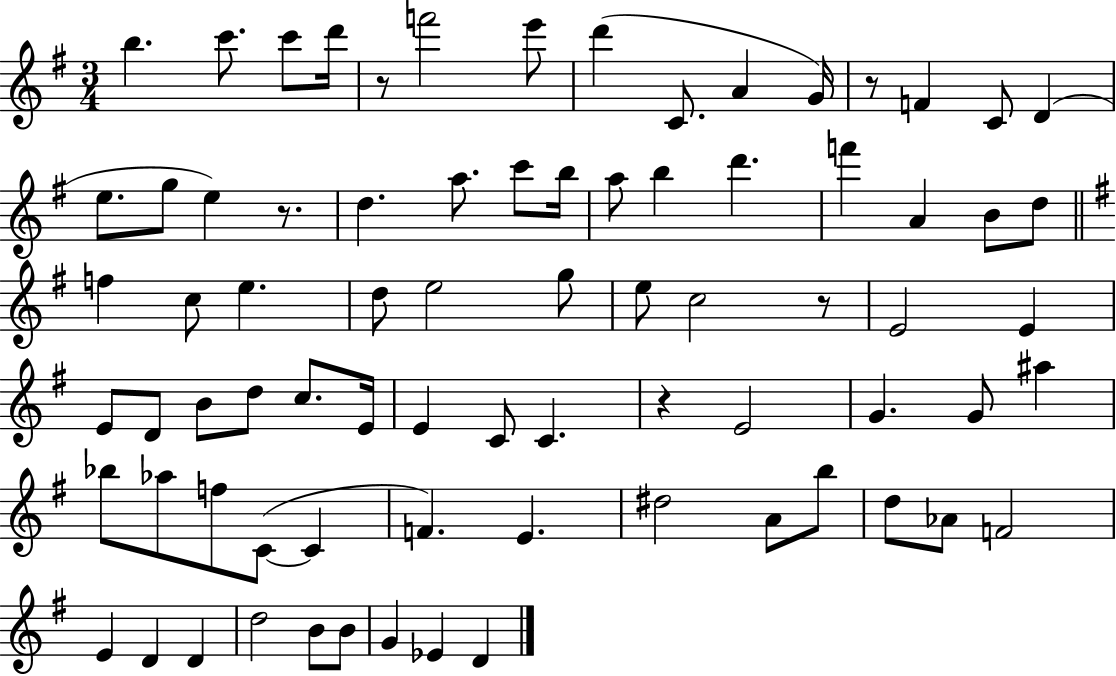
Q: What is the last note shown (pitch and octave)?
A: D4